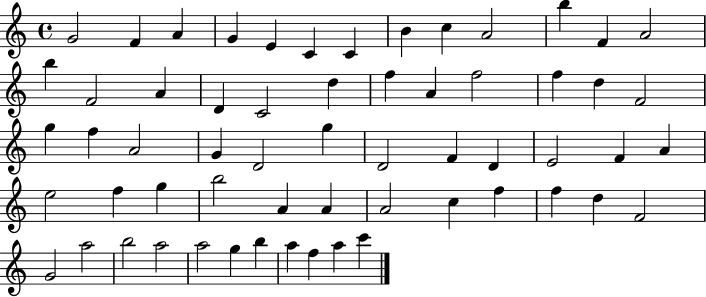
X:1
T:
M:C
L:1/8
K:C
G4 F2 A2 | G2 E2 C2 C2 | B2 c2 A4 | b2 F2 A4 |
b2 F4 A2 | D2 C4 d2 | f2 A2 f4 | f2 d2 F4 |
g2 f2 A4 | G2 D4 g2 | D4 F2 D2 | E4 F2 A2 |
e4 f2 g2 | b4 A2 A2 | A4 c2 f2 | f2 d2 F4 |
G4 a4 | b4 a4 | a4 g2 b2 | a2 f2 a2 c'2 |]